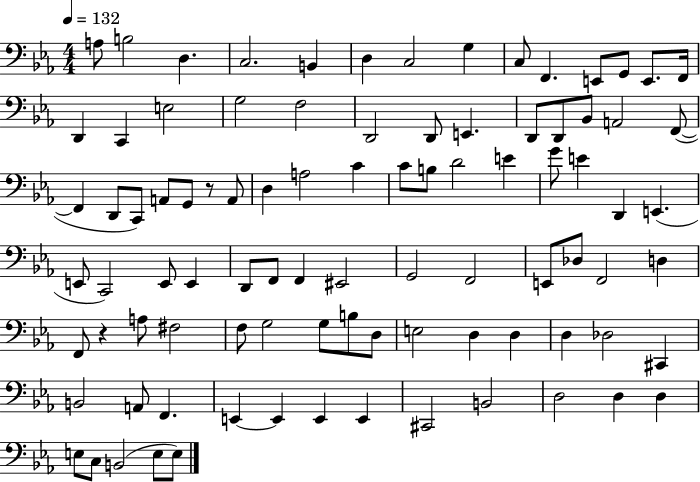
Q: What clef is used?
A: bass